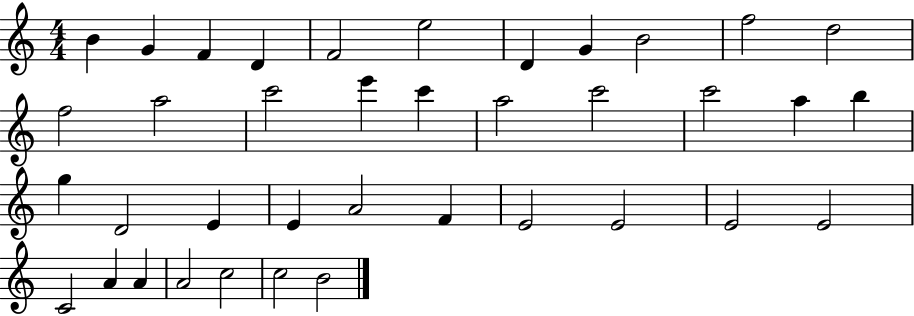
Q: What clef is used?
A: treble